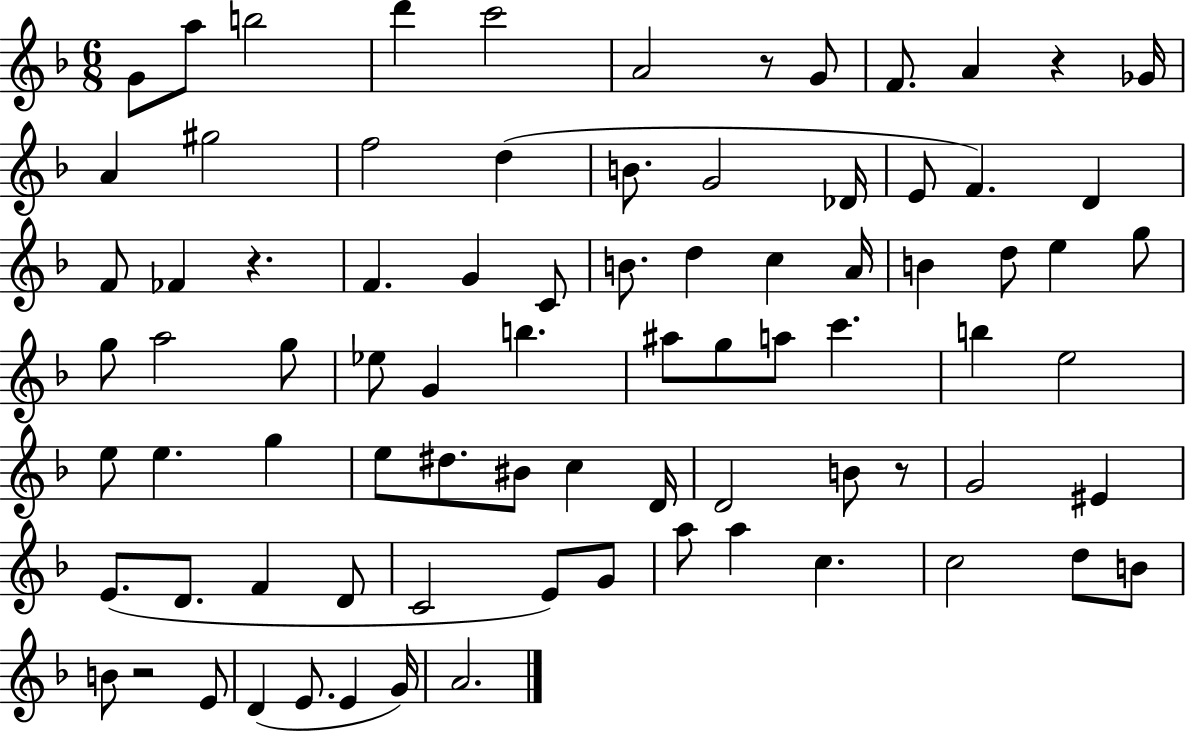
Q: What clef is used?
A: treble